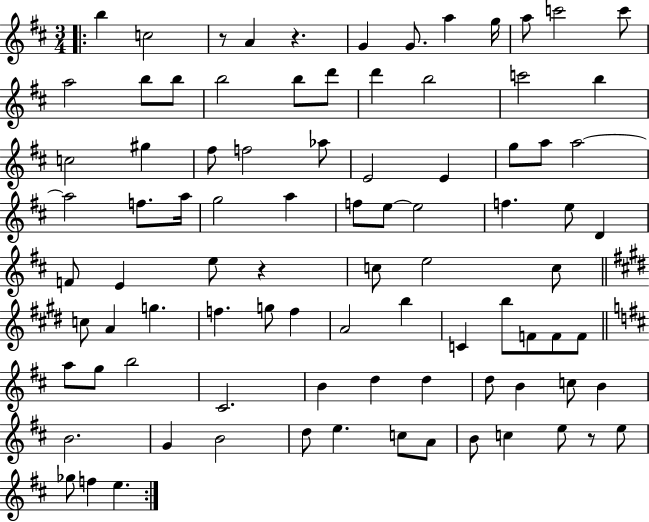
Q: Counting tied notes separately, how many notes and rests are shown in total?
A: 89